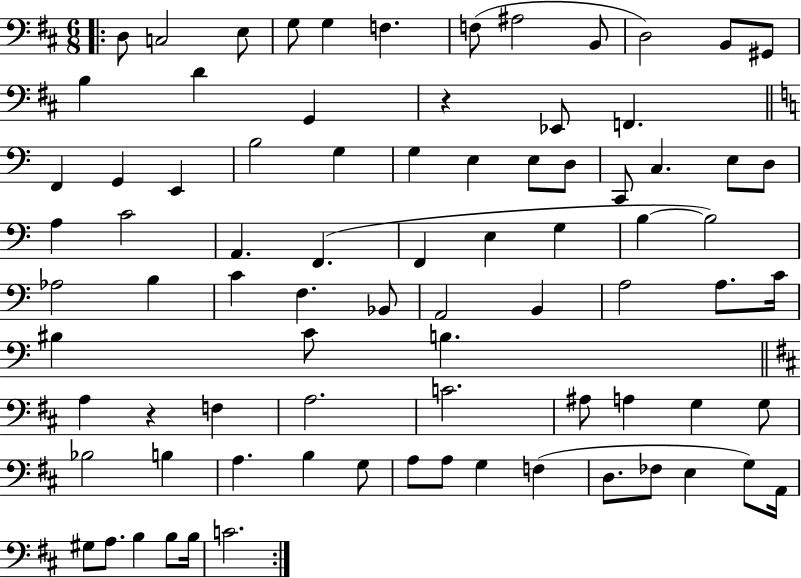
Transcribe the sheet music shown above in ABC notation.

X:1
T:
M:6/8
L:1/8
K:D clef=bass
|: D, =C,4 E, | G, G,2 =F,3 | (=F, ^A,4 B,, | D,4) B,, ^G,, |
B,2 D2 G,,2 | z2 _E,, =F,,3 ||
K:C clef=bass
F,,2 G,,2 E,,2 | B,4 G,2 | G,2 E,2 E, D, | C,, C,3 E, D, |
A,2 C4 | A,,3 (F,,3 | F,,2 E,2 G,2 | B,2- B,4) |
_A,4 B,2 | C2 F,3 _B,, | A,,4 B,,2 | A,4 A,3/2 C/2 |
^B,2 C =B,3 ||
K:D clef=bass
A,2 z2 =F,2 | A,6 | =C6 | ^A, =A,2 G,2 G, |
_B,4 =B,2 | A,3 B,2 G, | A, A, G,2 (=F,2 | D,3/2 _F, E,2 G,) A,,/2 |
^G, A,3/2 B,2 B, B,/2 | =C6 :|